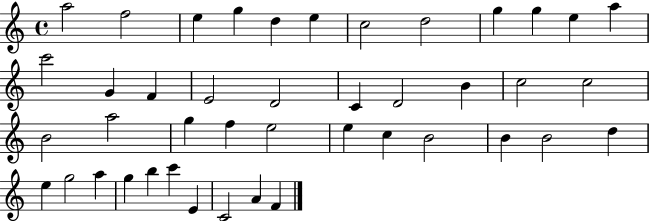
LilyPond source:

{
  \clef treble
  \time 4/4
  \defaultTimeSignature
  \key c \major
  a''2 f''2 | e''4 g''4 d''4 e''4 | c''2 d''2 | g''4 g''4 e''4 a''4 | \break c'''2 g'4 f'4 | e'2 d'2 | c'4 d'2 b'4 | c''2 c''2 | \break b'2 a''2 | g''4 f''4 e''2 | e''4 c''4 b'2 | b'4 b'2 d''4 | \break e''4 g''2 a''4 | g''4 b''4 c'''4 e'4 | c'2 a'4 f'4 | \bar "|."
}